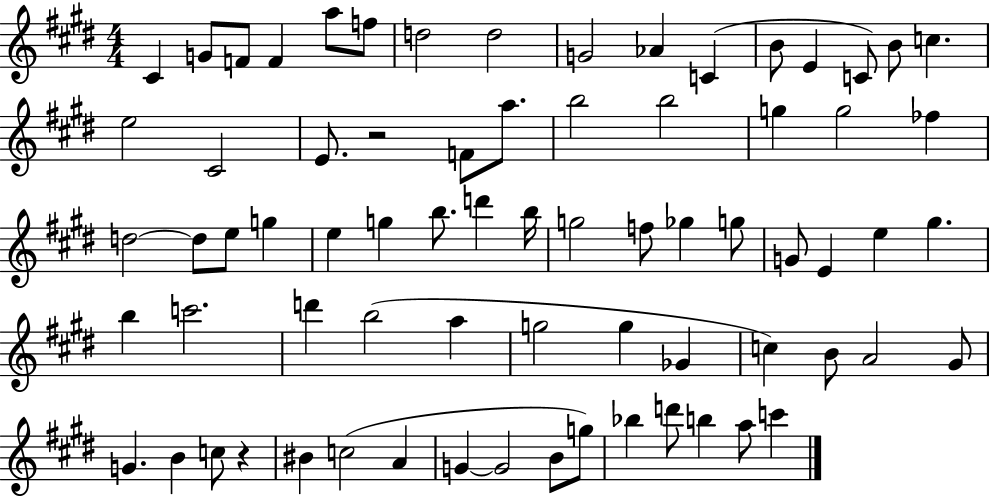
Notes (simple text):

C#4/q G4/e F4/e F4/q A5/e F5/e D5/h D5/h G4/h Ab4/q C4/q B4/e E4/q C4/e B4/e C5/q. E5/h C#4/h E4/e. R/h F4/e A5/e. B5/h B5/h G5/q G5/h Fb5/q D5/h D5/e E5/e G5/q E5/q G5/q B5/e. D6/q B5/s G5/h F5/e Gb5/q G5/e G4/e E4/q E5/q G#5/q. B5/q C6/h. D6/q B5/h A5/q G5/h G5/q Gb4/q C5/q B4/e A4/h G#4/e G4/q. B4/q C5/e R/q B#4/q C5/h A4/q G4/q G4/h B4/e G5/e Bb5/q D6/e B5/q A5/e C6/q